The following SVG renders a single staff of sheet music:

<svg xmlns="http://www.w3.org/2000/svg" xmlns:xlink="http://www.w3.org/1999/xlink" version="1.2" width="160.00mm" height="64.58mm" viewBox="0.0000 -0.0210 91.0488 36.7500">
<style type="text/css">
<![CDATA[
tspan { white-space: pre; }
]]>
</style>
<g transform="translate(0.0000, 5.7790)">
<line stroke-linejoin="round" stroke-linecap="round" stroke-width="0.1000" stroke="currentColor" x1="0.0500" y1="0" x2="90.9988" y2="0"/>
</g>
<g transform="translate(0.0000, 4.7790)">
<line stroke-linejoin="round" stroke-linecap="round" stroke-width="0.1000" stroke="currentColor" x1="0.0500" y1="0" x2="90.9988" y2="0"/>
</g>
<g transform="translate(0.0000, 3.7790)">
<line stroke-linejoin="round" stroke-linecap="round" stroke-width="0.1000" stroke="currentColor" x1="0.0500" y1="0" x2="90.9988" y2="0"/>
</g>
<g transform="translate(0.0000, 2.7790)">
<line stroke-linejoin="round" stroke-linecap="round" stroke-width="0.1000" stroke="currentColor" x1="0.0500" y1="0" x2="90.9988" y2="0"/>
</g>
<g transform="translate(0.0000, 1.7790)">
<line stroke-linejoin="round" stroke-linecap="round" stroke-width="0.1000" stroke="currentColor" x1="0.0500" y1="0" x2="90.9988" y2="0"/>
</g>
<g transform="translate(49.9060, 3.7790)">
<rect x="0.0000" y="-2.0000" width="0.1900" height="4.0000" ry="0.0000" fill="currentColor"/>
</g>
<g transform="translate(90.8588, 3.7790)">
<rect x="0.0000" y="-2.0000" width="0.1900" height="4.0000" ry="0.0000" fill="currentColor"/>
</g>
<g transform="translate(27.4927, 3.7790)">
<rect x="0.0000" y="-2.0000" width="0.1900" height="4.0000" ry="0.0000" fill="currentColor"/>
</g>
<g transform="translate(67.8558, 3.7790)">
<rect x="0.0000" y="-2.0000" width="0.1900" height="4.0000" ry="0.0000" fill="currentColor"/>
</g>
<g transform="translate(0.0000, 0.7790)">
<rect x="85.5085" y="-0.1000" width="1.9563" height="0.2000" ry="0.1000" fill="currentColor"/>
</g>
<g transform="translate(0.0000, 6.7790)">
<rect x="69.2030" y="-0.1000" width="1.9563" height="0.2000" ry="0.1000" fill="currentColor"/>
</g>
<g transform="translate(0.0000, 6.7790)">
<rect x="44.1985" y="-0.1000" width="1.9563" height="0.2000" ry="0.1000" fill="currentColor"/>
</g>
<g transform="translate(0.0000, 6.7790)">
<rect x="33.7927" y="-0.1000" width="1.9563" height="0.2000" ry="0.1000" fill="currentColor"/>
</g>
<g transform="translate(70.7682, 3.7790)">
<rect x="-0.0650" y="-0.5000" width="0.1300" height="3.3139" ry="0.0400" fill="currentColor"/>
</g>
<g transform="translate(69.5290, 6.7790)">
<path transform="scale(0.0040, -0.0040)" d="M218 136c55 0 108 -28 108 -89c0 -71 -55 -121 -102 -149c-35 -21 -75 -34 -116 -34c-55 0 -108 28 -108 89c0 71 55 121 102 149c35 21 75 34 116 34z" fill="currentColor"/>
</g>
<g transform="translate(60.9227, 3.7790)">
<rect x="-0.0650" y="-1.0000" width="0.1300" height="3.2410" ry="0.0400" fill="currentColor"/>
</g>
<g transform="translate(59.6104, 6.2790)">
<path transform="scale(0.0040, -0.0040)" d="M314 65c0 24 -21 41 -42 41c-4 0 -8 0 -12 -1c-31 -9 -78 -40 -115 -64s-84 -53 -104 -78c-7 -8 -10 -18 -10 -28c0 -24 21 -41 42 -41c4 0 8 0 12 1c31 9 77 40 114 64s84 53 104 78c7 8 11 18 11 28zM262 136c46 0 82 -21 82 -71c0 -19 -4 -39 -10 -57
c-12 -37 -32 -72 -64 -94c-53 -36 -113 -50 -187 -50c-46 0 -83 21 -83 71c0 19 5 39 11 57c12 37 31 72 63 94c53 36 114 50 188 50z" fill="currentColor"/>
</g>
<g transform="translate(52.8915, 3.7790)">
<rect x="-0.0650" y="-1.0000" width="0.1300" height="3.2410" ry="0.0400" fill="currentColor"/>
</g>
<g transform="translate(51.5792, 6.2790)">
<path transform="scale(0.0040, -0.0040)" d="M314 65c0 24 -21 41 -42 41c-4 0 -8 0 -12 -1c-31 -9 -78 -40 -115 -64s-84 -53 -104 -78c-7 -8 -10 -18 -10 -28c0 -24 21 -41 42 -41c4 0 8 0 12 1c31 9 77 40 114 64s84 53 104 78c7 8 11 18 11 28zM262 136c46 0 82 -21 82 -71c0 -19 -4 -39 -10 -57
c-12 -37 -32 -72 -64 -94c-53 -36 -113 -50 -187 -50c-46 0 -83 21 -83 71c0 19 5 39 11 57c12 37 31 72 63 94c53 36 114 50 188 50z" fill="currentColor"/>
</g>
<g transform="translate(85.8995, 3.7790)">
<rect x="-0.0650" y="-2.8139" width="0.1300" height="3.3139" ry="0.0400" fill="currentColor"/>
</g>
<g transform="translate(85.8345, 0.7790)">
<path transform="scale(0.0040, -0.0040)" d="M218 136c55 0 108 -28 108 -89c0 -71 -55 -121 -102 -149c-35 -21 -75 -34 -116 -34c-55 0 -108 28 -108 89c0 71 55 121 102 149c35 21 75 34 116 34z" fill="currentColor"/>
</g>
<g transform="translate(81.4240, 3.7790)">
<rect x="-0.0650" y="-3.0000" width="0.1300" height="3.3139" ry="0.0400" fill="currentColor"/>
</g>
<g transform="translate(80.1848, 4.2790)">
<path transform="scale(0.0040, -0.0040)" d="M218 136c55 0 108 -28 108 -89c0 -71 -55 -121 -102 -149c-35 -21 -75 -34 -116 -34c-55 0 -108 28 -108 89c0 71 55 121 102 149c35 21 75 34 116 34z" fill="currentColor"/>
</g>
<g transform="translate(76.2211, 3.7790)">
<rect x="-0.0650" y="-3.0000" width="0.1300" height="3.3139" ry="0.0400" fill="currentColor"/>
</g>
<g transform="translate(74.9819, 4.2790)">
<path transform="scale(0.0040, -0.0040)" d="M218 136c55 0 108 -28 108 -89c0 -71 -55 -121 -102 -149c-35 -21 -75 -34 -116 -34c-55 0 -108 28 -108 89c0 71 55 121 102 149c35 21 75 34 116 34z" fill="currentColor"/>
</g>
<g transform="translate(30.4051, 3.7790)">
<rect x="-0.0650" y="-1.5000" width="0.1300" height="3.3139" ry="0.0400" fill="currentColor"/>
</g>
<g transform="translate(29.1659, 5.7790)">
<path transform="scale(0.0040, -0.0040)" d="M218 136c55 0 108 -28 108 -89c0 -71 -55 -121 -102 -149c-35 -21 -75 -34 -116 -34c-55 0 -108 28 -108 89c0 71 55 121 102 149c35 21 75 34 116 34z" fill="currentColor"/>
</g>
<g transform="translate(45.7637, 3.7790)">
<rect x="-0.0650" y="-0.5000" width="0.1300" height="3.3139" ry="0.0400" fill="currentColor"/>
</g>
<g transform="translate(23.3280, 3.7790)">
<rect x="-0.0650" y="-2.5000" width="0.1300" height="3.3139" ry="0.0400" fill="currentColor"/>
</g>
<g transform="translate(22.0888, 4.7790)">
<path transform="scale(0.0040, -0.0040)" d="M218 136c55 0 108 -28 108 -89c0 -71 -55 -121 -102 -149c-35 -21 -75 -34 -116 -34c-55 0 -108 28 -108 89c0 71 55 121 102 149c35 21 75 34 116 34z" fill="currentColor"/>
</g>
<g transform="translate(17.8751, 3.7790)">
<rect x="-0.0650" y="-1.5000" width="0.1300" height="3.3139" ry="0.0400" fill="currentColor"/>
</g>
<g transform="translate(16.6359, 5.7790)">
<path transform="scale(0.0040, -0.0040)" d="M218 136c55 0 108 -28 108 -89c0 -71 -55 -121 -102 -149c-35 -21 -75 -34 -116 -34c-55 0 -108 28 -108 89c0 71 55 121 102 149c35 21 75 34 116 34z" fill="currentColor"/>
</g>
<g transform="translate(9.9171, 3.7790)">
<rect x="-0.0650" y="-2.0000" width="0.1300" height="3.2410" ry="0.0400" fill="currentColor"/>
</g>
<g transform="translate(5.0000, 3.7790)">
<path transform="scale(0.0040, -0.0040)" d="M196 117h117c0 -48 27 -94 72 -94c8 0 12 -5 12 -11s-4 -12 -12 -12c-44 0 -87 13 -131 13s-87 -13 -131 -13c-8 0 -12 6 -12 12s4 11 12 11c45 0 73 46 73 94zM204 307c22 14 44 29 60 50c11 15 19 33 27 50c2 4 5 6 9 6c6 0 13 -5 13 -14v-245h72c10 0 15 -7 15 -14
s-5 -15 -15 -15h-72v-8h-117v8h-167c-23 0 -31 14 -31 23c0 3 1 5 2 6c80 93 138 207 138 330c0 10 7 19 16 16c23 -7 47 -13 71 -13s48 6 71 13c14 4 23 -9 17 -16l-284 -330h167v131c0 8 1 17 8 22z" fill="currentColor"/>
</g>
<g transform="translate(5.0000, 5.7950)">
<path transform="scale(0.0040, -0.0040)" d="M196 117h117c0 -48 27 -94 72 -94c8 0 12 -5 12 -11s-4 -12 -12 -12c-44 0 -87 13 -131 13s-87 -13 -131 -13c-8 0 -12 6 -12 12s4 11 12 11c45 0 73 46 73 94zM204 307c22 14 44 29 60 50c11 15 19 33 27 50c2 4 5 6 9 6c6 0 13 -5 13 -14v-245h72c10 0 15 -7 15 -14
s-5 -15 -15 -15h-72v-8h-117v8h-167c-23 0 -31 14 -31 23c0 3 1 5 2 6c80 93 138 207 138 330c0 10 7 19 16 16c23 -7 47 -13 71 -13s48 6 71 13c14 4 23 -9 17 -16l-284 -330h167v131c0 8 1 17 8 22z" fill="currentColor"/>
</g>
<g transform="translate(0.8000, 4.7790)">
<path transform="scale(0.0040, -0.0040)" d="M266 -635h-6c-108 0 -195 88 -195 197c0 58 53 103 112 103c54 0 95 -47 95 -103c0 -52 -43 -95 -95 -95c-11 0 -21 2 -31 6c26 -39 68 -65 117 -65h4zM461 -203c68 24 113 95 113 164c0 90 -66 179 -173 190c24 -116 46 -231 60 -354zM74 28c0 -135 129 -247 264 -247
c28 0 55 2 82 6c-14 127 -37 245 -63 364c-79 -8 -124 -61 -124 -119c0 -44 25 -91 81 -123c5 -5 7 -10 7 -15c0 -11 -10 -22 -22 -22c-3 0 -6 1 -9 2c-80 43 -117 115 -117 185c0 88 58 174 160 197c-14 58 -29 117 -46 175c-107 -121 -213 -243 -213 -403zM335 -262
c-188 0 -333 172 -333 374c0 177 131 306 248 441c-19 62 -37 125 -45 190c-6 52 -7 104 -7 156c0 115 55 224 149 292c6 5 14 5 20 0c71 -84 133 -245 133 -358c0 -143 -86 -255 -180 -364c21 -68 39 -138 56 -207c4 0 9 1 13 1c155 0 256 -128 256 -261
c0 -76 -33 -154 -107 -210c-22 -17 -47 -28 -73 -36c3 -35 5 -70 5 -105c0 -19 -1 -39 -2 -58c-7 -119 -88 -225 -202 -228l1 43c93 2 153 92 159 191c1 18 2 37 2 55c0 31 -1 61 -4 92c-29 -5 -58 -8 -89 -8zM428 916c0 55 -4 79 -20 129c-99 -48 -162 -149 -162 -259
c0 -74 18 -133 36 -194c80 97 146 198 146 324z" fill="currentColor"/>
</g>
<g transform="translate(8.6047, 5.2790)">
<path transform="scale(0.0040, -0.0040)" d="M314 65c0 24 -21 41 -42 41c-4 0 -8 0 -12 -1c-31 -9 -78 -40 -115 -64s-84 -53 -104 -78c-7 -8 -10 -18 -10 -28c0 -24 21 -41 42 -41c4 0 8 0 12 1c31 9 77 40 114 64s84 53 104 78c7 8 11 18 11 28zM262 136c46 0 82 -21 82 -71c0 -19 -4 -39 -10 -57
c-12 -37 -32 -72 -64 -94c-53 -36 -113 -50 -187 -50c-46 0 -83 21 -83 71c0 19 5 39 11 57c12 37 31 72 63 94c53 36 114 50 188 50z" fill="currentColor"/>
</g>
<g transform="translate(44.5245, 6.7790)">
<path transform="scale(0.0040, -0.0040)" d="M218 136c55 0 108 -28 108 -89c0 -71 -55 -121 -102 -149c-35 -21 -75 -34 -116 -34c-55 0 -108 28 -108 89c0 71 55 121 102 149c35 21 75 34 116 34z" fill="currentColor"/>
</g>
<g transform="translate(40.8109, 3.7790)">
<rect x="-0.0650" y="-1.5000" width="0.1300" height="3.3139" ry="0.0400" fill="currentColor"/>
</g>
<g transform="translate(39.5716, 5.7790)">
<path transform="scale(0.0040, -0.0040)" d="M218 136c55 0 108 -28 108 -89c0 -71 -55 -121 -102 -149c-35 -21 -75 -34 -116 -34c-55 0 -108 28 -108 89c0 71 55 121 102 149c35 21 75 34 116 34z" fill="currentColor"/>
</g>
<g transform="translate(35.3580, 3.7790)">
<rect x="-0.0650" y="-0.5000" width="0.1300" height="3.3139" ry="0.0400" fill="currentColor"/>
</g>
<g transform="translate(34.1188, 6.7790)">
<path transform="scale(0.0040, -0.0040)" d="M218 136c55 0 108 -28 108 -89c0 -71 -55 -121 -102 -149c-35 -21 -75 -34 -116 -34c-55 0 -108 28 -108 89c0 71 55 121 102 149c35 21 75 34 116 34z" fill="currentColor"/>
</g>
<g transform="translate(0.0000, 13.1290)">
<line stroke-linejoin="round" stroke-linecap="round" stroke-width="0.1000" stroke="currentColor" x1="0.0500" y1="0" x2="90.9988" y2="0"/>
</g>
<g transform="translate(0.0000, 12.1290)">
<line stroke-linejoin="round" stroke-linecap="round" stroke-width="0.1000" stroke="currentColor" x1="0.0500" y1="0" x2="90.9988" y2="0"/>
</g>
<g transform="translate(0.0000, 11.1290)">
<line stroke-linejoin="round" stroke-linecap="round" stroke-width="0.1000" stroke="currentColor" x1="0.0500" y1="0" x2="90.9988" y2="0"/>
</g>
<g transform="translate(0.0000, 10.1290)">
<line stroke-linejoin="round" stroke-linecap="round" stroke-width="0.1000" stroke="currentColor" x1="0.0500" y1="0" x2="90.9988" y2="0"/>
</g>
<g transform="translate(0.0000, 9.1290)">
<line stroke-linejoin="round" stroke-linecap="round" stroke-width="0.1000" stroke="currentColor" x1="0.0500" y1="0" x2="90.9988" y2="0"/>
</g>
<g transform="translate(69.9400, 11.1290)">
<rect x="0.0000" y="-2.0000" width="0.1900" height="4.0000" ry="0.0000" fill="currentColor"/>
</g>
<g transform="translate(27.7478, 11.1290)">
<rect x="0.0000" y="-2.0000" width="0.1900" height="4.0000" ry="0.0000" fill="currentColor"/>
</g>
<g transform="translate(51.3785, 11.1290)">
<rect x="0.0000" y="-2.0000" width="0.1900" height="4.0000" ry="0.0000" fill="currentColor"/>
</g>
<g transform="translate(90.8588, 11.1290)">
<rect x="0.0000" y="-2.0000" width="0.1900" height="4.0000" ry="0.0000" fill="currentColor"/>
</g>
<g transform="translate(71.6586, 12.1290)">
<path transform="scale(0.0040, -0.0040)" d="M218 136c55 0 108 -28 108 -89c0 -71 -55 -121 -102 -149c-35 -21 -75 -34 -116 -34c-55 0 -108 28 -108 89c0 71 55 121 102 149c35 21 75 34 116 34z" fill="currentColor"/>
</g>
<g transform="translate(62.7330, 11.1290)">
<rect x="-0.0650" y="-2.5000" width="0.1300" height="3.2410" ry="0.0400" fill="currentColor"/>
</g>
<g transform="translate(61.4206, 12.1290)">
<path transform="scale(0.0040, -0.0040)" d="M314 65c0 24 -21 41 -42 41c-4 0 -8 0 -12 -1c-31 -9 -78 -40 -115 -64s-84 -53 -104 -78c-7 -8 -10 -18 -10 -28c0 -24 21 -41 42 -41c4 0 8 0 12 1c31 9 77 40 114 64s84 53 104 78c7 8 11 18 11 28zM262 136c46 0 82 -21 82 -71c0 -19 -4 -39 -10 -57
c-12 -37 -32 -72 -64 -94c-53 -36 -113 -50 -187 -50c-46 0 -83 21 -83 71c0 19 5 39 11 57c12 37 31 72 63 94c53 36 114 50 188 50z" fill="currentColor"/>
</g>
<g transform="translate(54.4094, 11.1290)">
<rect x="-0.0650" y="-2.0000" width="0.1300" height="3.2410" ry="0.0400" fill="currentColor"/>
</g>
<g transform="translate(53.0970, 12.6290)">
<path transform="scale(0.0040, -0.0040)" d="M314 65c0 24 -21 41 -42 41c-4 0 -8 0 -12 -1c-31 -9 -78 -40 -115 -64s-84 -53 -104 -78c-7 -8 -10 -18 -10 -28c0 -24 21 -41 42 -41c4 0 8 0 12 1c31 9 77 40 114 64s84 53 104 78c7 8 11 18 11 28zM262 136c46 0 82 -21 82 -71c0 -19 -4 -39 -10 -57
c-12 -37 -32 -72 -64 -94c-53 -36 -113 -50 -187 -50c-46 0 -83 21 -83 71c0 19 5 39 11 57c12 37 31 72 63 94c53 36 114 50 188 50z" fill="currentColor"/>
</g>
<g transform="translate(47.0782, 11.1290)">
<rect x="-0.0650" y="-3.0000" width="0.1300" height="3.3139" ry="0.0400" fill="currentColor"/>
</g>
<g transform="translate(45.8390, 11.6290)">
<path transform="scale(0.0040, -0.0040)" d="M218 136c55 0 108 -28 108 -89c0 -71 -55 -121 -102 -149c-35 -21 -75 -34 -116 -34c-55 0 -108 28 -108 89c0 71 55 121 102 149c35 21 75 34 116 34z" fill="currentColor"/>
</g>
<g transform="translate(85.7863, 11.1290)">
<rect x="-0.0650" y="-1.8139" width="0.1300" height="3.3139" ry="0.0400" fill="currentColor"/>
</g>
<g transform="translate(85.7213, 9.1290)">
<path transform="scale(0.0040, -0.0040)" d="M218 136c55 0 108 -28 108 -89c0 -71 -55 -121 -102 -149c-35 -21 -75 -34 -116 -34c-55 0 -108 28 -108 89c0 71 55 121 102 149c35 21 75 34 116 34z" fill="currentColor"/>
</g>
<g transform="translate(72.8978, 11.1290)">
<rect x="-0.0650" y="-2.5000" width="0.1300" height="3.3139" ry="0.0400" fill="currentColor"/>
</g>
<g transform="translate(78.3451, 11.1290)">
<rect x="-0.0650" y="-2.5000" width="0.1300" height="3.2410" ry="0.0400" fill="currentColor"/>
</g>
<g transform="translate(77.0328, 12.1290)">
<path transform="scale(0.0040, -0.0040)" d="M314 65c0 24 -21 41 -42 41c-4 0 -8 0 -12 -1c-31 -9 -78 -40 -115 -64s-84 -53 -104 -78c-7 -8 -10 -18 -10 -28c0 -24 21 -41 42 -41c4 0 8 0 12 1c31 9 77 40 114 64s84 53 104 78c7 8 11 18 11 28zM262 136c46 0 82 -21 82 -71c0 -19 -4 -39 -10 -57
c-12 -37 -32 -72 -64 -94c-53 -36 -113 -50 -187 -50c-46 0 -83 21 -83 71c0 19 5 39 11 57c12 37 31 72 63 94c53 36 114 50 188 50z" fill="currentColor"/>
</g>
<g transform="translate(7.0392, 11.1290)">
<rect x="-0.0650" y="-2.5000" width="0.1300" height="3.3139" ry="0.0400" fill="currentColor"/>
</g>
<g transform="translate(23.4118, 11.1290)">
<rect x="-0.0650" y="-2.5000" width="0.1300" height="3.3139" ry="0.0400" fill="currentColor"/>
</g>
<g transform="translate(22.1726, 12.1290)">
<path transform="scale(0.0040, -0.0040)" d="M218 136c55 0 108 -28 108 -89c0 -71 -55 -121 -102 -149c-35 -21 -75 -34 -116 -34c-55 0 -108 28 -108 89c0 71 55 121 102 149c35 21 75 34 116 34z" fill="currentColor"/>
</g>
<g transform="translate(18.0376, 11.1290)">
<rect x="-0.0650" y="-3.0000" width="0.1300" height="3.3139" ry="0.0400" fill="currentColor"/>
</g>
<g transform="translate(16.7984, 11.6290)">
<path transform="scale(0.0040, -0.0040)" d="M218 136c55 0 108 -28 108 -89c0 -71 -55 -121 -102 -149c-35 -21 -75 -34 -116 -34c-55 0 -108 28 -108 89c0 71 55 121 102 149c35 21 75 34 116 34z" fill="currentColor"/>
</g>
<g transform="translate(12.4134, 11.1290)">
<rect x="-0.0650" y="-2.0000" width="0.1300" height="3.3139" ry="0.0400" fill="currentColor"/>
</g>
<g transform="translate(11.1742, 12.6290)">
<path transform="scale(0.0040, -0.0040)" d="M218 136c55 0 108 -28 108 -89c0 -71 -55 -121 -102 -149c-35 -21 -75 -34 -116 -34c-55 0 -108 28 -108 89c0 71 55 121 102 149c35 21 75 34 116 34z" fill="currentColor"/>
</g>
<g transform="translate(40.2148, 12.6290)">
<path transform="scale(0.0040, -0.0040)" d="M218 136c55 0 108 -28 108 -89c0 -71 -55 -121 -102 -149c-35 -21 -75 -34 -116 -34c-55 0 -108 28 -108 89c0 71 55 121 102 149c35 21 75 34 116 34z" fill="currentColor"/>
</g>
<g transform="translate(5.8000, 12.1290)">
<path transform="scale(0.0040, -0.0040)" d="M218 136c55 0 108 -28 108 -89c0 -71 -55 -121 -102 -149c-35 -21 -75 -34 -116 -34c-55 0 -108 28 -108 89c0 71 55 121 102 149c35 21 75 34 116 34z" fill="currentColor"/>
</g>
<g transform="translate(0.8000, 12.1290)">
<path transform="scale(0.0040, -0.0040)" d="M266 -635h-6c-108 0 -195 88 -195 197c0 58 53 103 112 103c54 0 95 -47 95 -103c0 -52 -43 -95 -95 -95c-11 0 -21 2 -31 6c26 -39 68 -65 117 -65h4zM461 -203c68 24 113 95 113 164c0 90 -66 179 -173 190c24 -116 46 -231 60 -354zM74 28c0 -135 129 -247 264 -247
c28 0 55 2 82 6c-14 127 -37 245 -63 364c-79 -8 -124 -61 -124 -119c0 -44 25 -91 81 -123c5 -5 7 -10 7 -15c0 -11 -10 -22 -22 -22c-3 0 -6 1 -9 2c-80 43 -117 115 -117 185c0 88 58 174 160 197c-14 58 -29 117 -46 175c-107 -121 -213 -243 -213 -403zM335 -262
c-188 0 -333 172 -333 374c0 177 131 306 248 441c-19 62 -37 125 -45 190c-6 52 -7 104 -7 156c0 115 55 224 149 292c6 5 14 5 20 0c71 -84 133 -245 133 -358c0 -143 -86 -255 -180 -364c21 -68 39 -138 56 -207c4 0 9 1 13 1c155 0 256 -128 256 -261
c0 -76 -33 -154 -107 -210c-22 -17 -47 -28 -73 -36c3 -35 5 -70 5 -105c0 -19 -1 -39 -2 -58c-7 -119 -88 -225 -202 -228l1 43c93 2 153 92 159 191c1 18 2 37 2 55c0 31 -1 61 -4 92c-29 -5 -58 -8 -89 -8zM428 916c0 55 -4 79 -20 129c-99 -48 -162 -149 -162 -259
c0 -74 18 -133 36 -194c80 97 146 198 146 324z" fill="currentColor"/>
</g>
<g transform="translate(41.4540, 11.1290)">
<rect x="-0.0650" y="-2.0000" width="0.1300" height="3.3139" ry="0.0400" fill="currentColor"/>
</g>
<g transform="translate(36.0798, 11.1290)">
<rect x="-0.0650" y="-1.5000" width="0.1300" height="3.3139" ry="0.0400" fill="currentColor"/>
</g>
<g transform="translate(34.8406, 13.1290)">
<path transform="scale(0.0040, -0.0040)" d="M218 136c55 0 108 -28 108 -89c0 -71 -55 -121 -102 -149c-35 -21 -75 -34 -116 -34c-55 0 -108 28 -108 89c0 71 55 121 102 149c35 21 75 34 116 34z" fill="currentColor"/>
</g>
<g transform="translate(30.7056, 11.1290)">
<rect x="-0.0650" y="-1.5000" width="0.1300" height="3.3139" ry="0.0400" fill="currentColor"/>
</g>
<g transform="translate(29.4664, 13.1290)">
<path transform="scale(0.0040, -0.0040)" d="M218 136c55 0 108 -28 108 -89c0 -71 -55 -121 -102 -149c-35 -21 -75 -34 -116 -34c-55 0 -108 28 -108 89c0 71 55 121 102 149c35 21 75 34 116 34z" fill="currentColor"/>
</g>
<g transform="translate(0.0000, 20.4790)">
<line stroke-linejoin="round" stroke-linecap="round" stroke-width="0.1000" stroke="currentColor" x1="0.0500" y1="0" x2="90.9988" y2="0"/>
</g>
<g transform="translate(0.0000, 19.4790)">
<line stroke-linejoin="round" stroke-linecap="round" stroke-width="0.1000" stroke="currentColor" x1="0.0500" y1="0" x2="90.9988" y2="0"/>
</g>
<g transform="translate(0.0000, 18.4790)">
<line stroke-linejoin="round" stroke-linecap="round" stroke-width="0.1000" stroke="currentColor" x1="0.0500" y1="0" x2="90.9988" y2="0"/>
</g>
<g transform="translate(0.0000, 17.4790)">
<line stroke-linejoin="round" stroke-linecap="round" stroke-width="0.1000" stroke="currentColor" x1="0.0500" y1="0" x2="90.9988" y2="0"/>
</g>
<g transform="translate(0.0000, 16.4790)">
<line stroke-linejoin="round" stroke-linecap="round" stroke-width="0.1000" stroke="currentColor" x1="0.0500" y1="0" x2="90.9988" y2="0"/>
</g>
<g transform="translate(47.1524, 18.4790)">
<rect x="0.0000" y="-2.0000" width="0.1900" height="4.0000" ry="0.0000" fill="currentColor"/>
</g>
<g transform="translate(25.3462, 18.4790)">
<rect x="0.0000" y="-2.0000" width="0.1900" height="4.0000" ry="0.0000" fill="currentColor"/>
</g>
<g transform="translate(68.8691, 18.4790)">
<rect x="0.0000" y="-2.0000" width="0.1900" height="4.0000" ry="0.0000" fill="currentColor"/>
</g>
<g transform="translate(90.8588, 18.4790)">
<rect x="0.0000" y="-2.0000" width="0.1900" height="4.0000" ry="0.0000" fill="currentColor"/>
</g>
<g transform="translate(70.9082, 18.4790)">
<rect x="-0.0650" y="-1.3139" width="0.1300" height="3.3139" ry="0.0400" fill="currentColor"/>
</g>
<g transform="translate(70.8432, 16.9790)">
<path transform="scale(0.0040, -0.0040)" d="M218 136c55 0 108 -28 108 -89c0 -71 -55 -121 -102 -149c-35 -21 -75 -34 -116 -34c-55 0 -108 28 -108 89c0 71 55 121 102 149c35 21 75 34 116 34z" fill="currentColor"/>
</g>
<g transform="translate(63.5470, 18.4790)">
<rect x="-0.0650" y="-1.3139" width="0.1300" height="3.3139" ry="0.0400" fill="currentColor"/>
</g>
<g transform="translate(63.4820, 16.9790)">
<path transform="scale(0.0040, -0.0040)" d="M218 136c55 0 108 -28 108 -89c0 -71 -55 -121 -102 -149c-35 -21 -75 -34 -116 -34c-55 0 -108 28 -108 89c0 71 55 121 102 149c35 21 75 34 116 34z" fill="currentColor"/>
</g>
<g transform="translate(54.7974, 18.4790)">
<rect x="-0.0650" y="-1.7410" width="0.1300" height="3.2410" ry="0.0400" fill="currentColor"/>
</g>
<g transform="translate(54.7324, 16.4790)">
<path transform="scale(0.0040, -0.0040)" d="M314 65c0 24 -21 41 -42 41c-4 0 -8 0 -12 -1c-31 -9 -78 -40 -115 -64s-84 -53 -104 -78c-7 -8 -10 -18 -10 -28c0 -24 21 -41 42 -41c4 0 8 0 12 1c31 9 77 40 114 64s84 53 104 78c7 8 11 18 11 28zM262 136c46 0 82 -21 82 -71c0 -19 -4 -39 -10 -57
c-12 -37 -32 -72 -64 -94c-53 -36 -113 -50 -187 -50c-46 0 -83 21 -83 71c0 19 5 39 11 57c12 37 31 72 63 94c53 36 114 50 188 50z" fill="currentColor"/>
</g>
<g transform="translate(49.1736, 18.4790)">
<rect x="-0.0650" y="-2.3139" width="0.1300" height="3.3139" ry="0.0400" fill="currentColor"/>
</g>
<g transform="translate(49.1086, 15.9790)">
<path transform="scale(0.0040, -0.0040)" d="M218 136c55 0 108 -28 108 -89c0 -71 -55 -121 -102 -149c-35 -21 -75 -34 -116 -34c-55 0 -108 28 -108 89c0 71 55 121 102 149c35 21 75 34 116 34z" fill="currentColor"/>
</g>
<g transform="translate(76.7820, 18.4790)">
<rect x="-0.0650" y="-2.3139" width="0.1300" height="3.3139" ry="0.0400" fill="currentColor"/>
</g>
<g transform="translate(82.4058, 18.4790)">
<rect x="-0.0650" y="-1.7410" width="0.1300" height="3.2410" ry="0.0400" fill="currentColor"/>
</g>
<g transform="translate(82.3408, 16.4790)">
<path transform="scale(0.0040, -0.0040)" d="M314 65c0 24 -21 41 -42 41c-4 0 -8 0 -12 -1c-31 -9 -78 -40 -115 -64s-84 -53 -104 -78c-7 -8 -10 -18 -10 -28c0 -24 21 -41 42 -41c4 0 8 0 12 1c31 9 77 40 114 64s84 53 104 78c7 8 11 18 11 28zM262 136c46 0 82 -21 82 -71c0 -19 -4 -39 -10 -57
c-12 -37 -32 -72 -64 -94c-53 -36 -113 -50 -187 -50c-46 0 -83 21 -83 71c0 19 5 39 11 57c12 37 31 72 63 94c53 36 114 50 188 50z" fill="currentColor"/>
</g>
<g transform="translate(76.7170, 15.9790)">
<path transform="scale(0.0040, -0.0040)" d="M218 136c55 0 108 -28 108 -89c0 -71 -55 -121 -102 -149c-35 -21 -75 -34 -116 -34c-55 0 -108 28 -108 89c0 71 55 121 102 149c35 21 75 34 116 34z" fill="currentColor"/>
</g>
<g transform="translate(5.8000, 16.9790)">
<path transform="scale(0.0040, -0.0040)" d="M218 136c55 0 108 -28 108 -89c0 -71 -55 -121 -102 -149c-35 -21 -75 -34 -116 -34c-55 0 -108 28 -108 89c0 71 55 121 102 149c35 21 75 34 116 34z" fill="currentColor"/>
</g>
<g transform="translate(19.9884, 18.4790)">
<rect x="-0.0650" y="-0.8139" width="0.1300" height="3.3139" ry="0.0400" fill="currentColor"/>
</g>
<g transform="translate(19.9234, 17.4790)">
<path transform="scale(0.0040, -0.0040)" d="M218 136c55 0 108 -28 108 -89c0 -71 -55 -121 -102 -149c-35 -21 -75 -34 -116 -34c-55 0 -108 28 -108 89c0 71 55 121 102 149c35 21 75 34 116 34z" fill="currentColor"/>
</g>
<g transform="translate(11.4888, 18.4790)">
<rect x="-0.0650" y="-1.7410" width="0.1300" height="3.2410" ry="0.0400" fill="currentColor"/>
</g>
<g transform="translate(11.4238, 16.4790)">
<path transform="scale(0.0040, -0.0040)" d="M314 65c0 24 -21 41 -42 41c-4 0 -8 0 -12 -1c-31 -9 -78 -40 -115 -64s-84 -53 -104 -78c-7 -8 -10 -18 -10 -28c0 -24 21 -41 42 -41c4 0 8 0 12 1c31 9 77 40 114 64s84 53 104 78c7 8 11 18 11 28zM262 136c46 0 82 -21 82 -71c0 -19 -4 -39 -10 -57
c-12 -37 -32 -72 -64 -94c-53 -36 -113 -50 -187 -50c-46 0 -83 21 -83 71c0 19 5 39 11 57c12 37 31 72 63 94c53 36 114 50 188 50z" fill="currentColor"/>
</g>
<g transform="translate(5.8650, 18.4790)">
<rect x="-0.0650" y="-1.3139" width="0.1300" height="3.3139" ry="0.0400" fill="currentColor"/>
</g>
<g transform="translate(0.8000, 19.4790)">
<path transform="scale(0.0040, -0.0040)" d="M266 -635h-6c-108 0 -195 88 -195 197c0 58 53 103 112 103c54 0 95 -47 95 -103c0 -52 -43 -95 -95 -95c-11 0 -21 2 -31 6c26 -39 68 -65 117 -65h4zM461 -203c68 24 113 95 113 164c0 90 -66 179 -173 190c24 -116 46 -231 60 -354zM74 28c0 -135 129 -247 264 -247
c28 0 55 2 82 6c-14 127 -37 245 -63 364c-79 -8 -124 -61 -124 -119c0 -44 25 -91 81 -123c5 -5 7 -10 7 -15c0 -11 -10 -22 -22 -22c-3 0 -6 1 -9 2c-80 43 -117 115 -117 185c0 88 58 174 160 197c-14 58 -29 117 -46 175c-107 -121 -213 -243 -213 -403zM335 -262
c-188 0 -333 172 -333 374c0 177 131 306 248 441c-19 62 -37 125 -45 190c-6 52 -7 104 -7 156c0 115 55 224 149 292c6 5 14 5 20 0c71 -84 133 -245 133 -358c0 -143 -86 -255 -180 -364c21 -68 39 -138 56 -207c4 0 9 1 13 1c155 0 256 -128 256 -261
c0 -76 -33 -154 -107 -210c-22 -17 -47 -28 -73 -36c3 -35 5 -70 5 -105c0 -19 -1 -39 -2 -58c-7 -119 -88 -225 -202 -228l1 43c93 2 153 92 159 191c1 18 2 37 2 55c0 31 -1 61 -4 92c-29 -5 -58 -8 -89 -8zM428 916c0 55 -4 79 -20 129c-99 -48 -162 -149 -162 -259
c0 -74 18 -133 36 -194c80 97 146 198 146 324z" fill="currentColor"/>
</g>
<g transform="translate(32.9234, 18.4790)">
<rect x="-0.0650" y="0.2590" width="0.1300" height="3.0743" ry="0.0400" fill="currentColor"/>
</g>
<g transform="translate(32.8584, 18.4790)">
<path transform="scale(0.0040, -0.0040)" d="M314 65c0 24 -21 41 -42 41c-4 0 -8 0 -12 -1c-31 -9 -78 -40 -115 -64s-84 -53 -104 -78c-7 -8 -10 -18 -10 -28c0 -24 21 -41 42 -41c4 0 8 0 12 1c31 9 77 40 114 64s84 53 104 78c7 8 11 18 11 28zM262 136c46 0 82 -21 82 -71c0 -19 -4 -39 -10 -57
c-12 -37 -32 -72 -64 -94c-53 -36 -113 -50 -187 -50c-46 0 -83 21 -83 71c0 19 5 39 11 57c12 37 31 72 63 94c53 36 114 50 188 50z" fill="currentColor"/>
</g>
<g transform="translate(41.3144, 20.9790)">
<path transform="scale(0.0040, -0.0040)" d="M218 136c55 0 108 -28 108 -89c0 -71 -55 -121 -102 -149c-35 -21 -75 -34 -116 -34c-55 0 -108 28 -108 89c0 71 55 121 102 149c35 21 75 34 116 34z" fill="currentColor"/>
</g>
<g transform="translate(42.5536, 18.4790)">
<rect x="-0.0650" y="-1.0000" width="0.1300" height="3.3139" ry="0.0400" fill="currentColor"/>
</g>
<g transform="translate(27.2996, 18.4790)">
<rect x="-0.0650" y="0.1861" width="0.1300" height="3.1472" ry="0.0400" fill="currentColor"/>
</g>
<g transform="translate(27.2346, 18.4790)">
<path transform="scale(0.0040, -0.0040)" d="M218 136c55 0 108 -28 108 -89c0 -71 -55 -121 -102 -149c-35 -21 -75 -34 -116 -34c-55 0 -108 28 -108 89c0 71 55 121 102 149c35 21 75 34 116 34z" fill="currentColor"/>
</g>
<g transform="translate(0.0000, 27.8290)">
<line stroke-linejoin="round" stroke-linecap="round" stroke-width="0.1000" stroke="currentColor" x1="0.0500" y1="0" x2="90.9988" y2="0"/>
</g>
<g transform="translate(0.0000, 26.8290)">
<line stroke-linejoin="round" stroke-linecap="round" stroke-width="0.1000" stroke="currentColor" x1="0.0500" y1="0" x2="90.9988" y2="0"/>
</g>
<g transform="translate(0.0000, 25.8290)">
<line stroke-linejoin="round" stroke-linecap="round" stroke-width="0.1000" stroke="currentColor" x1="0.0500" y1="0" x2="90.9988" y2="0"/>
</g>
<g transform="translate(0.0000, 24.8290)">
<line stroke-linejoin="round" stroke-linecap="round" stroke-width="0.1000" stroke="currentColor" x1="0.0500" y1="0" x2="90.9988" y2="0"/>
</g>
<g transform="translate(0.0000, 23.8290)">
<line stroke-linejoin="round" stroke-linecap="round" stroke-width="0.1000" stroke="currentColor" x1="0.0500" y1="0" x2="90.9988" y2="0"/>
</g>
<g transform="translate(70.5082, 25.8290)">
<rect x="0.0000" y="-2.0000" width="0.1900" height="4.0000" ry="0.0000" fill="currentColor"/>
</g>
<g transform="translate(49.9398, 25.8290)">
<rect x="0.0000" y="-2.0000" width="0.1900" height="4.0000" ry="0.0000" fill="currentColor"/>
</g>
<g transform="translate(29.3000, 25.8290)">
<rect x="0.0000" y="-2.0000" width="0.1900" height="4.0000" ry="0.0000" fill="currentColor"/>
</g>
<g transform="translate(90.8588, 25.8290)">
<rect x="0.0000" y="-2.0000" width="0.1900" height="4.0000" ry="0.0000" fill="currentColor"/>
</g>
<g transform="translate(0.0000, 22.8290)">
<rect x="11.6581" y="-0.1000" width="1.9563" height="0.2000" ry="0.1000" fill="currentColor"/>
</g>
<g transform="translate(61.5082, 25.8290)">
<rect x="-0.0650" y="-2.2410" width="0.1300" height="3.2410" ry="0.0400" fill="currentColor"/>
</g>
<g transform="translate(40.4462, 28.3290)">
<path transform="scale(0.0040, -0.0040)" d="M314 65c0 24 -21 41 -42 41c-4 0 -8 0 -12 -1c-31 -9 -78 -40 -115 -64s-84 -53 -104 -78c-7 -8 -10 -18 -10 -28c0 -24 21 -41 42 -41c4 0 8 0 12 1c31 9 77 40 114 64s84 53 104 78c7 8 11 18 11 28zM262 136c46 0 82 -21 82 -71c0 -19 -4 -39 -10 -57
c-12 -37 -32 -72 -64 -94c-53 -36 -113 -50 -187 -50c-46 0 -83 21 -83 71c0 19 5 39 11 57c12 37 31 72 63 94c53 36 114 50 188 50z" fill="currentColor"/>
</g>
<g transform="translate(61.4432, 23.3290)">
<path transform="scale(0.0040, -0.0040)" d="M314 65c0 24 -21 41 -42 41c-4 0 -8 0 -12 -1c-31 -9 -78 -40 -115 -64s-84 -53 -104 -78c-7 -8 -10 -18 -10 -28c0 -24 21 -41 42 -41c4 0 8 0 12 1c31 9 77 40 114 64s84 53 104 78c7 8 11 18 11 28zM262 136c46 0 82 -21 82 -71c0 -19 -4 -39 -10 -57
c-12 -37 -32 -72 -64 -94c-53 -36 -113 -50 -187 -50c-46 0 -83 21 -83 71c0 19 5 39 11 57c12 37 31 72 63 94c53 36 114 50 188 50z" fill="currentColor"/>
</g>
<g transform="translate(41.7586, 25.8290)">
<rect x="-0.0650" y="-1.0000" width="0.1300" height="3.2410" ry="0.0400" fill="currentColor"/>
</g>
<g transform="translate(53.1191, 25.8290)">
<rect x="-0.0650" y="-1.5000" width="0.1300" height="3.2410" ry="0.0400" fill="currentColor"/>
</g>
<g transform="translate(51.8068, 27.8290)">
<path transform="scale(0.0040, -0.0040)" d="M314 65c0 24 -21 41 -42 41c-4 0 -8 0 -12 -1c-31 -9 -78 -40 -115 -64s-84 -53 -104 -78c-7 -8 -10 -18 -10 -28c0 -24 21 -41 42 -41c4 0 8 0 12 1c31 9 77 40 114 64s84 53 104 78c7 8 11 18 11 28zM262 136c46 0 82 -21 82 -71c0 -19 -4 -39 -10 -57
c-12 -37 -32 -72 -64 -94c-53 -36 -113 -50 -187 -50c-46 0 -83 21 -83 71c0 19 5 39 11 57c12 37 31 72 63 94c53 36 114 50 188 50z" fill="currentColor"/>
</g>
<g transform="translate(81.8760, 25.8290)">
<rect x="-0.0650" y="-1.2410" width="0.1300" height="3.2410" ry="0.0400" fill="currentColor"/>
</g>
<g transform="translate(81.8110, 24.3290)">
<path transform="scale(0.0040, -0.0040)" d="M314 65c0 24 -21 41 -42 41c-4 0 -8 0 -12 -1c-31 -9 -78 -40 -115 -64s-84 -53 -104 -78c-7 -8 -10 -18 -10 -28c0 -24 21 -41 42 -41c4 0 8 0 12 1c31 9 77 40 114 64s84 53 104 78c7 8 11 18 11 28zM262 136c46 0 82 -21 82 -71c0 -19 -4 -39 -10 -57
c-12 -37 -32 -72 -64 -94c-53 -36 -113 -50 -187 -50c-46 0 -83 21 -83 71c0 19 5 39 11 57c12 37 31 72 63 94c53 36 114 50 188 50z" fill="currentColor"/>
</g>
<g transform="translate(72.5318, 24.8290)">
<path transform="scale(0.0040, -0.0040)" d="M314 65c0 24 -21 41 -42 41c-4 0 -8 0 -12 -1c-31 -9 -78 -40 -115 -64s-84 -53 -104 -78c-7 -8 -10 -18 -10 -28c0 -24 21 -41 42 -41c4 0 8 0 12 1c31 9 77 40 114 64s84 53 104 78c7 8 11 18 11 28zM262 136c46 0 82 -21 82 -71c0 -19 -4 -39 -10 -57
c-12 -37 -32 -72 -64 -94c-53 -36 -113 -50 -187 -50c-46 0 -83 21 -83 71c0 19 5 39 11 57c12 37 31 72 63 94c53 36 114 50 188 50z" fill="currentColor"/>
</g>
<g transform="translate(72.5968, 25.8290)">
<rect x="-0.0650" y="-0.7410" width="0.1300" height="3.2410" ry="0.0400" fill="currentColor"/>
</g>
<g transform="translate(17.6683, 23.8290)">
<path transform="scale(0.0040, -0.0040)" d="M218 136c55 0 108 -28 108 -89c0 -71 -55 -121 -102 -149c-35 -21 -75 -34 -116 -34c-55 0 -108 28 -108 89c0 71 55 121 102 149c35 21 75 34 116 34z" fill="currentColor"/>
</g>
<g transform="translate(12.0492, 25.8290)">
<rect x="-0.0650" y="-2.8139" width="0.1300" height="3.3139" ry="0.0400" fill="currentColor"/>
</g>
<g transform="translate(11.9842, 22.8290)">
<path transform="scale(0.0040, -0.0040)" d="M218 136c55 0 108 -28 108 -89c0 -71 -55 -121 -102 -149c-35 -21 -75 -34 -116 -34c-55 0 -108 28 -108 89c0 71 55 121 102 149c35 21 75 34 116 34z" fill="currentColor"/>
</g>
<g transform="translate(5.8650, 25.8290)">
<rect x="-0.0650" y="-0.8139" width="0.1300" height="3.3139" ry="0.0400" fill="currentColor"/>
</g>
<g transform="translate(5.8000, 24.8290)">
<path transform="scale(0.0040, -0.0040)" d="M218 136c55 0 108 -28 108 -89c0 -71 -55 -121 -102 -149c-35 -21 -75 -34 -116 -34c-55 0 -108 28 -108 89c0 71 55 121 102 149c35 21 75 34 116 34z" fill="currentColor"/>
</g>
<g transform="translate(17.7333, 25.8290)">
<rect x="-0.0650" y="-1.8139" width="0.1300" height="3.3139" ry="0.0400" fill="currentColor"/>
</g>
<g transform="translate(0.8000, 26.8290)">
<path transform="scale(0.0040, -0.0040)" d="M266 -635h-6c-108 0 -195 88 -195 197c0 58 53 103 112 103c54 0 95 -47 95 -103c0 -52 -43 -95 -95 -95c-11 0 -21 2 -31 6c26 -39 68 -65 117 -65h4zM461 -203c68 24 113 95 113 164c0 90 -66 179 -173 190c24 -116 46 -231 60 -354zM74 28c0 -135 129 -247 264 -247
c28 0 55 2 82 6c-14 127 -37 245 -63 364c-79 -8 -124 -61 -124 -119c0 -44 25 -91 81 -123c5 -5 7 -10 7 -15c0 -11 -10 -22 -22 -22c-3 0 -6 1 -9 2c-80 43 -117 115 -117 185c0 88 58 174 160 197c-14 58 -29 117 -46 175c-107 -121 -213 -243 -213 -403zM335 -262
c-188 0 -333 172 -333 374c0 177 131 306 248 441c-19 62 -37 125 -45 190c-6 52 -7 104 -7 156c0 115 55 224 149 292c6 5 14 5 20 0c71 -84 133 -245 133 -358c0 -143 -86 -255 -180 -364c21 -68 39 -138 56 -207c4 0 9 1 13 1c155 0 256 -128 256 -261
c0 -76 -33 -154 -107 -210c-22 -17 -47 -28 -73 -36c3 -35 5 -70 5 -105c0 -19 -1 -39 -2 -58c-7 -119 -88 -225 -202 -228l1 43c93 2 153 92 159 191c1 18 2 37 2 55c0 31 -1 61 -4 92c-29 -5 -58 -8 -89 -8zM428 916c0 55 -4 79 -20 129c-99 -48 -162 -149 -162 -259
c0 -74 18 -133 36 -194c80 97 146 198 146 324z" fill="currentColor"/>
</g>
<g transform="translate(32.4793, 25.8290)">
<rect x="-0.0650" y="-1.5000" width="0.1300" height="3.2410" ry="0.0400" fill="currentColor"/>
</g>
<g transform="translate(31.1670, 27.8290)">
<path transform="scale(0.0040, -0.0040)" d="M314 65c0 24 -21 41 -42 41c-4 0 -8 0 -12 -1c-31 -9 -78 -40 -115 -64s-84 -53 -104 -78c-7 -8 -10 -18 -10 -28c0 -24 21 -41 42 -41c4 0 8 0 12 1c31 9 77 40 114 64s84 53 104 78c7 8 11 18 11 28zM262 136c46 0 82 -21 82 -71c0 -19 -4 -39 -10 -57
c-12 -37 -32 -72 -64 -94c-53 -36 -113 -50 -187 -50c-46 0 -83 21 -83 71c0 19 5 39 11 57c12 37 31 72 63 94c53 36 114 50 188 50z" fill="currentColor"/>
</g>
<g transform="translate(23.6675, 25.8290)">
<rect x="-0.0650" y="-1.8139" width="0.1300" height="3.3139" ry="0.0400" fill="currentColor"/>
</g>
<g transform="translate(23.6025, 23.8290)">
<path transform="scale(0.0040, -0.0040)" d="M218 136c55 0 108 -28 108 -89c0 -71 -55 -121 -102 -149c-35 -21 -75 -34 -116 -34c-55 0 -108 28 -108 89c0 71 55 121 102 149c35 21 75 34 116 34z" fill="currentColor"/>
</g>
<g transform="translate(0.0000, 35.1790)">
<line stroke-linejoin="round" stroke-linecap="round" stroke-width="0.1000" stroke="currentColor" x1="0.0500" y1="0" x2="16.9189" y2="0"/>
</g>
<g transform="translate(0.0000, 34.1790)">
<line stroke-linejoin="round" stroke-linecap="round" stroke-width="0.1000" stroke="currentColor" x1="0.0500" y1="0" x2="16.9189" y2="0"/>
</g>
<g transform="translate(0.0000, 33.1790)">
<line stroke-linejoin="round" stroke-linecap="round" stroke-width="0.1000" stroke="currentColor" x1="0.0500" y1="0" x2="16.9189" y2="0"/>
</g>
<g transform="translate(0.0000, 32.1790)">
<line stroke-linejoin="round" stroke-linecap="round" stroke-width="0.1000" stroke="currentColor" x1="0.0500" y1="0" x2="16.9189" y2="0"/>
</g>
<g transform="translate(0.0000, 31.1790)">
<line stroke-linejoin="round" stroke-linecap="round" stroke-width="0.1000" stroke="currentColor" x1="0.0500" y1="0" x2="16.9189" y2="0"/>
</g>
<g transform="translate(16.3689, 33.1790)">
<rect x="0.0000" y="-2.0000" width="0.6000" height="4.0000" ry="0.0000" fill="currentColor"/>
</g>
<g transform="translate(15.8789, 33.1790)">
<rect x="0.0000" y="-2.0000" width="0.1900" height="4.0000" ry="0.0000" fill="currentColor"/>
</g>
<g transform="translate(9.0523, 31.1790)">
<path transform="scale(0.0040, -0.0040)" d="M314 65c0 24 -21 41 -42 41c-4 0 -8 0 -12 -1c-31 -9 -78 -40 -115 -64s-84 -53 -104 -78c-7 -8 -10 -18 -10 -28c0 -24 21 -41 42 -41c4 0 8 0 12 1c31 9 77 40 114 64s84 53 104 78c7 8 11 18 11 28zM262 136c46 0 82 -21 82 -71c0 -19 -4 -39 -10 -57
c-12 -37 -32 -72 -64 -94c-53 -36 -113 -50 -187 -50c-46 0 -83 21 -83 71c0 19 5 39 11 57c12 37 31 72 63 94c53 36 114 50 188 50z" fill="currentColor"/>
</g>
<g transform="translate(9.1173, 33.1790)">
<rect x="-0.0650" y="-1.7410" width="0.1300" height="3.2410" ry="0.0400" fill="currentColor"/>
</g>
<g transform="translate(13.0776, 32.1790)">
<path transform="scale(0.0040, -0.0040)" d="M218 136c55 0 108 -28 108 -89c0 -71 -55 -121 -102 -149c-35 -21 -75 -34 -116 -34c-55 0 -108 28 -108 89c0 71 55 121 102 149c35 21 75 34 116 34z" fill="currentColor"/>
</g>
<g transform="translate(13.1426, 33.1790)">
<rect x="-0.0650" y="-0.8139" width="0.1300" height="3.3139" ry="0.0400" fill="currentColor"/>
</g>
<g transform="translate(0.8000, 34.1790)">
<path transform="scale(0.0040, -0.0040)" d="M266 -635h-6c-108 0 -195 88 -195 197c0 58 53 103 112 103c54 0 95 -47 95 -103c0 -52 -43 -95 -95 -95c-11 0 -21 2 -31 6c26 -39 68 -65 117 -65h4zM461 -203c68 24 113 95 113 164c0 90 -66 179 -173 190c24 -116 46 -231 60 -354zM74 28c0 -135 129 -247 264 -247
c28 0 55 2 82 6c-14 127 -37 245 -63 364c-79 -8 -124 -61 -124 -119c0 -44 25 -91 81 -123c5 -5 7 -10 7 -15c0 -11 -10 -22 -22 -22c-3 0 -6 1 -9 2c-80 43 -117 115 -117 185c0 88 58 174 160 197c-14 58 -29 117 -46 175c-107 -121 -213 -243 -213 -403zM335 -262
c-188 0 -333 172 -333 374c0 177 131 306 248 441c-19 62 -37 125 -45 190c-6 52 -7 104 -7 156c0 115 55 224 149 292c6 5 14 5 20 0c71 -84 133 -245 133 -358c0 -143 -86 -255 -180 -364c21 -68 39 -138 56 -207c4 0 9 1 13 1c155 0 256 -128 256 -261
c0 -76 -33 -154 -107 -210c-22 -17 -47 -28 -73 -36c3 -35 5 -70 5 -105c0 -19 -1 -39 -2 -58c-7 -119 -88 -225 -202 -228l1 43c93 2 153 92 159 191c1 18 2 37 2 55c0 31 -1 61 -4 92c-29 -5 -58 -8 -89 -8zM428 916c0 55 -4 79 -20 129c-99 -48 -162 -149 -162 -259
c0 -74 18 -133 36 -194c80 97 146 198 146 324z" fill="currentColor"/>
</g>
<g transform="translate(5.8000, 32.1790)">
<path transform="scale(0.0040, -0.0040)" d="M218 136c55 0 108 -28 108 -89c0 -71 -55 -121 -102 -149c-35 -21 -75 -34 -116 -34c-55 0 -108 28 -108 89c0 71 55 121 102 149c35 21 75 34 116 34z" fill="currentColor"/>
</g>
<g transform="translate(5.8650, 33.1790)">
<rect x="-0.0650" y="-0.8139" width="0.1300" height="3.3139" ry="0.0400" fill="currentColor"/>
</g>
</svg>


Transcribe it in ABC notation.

X:1
T:
M:4/4
L:1/8
K:C
F4 E2 G2 | E2 C2 E2 C2 | D4 D4 | C2 A2 A2 a2 |
G2 F2 A2 G2 | E2 E2 F2 A2 | F4 G4 | G2 G4 f2 |
e2 f4 d2 | B2 B4 D2 | g2 f4 e2 | e2 g2 f4 |
d2 a2 f2 f2 | E4 D4 | E4 g4 | d4 e4 |
d2 f4 d2 |]